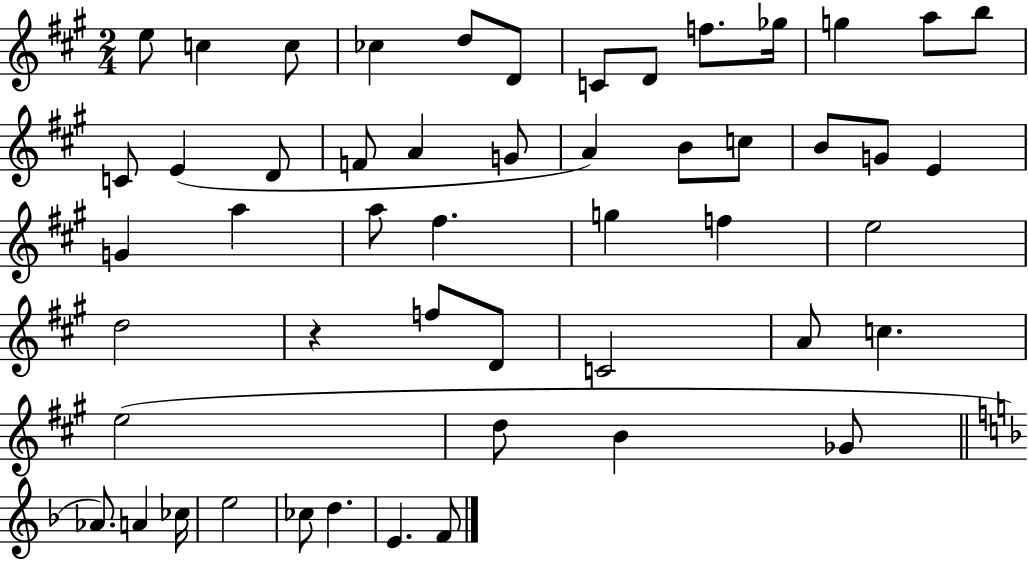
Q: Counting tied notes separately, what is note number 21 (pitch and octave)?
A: B4